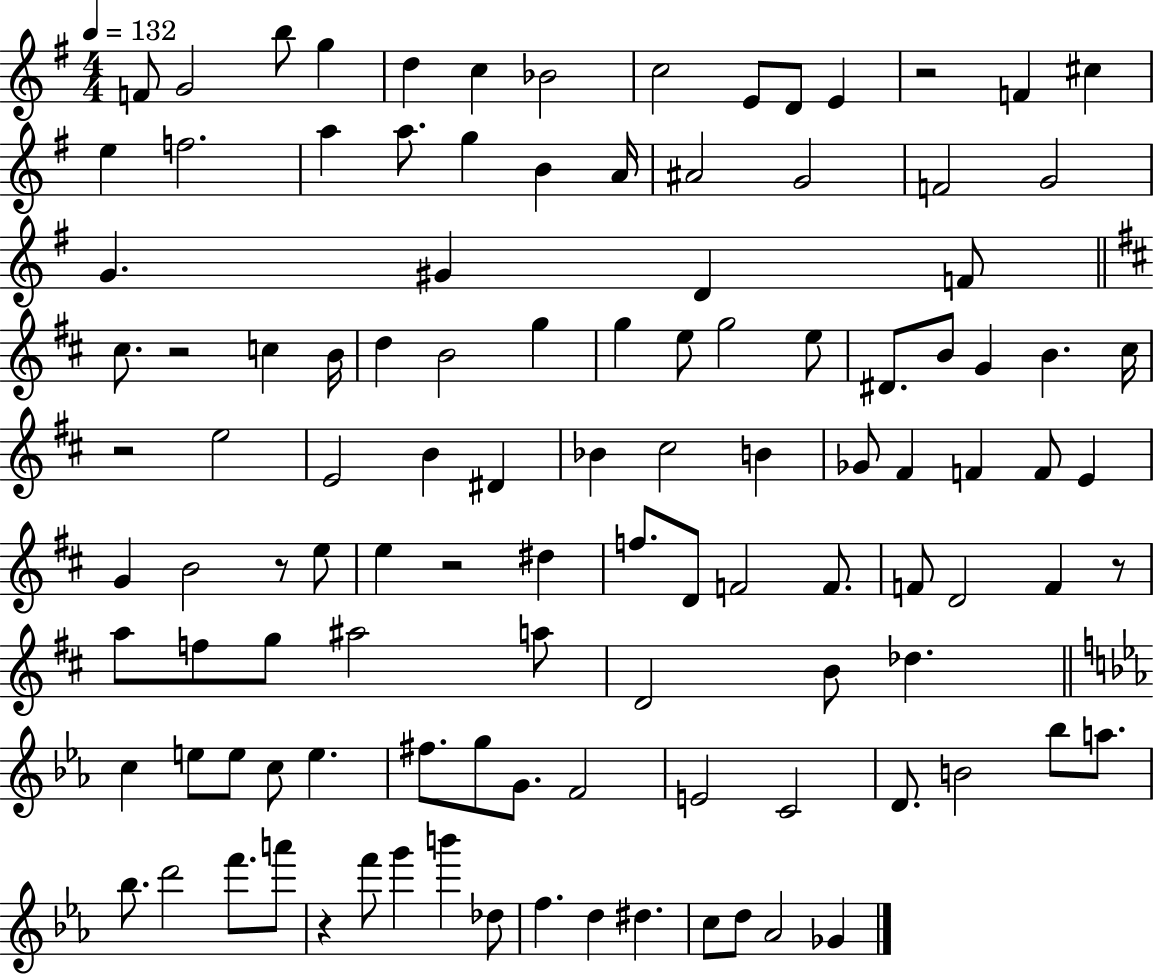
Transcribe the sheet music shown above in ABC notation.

X:1
T:
M:4/4
L:1/8
Q:1/4=132
K:G
=F G4 b g2 | d2 c2 _B4 | c4 E D E2 | z4 =F2 ^c2 |
e2 =f6 | a2 a3/2 g2 B2 A/2 | ^A4 G4 | =F4 G4 |
G3 ^G2 D2 =F ||
K:D
c3/2 z4 =c2 B/2 | d2 B4 g2 | g2 e g4 e | ^D3/2 B G2 B3 c/2 |
z4 e4 | E4 B2 ^D2 | _B2 c4 =B2 | _G F2 =F2 =F E2 |
G2 B4 z e | e2 z4 ^d2 | =f3/2 D =F4 =F3/2 | =F D4 =F2 z |
a =f g ^a4 =a | D4 B _d3 ||
K:Cm
c2 =e =e c =e3 | ^f3/2 g G3/2 =F4 | =E4 C4 | D3/2 =B4 _b =a3/2 |
b3/2 d'4 f'3/2 =a' | z2 f' g'2 =b'2 _d | f3 d2 ^d3 | c d A4 _G2 |]